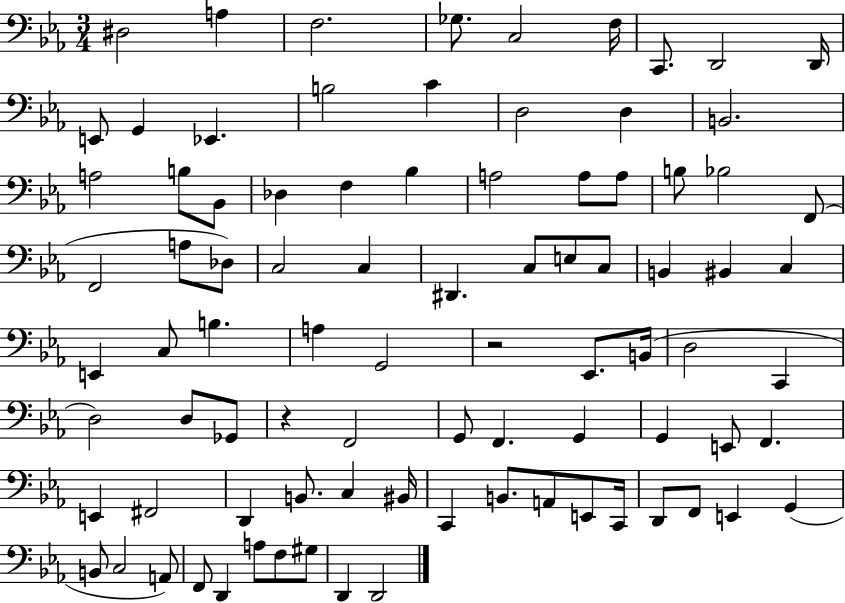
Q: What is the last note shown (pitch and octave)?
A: D2